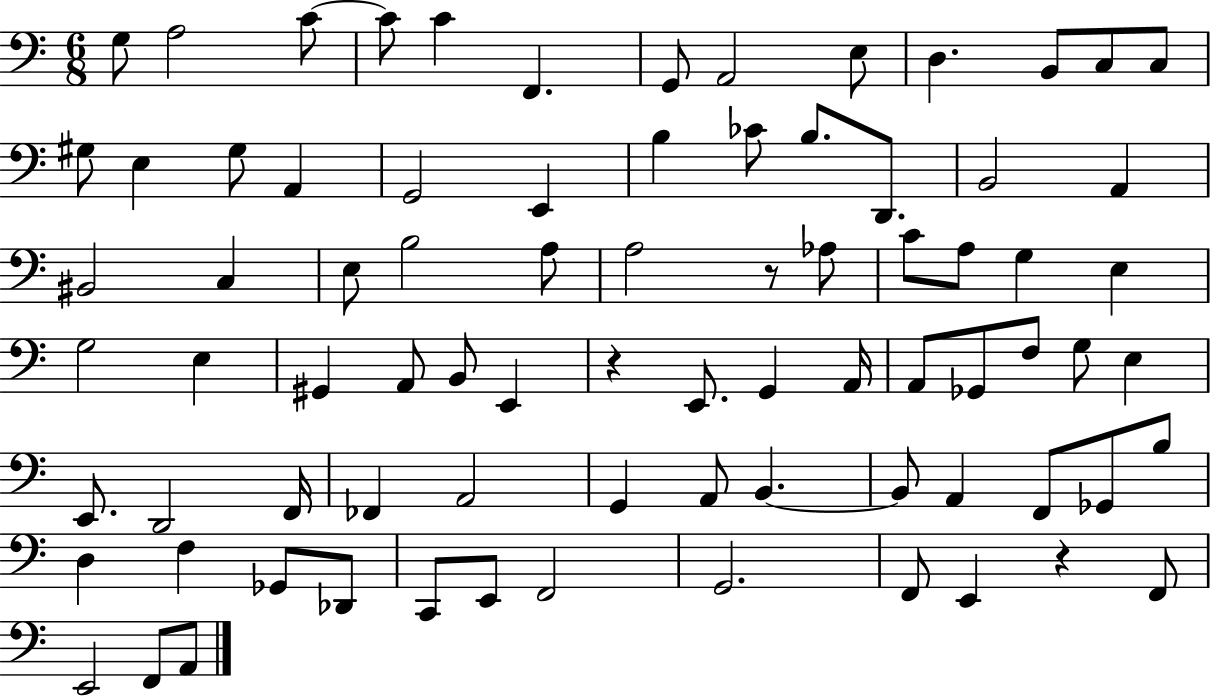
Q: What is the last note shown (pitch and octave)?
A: A2